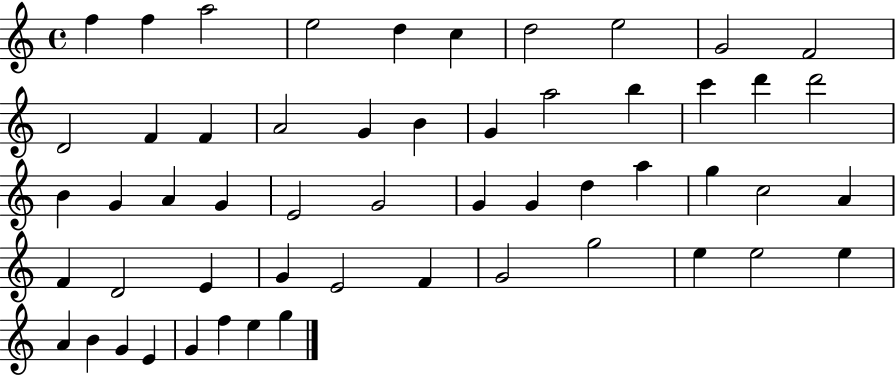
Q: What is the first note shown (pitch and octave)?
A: F5